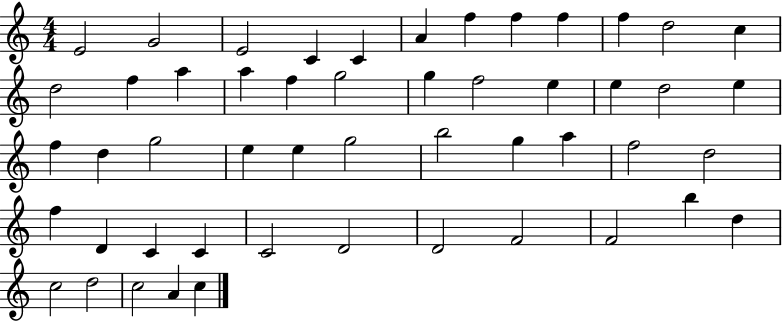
{
  \clef treble
  \numericTimeSignature
  \time 4/4
  \key c \major
  e'2 g'2 | e'2 c'4 c'4 | a'4 f''4 f''4 f''4 | f''4 d''2 c''4 | \break d''2 f''4 a''4 | a''4 f''4 g''2 | g''4 f''2 e''4 | e''4 d''2 e''4 | \break f''4 d''4 g''2 | e''4 e''4 g''2 | b''2 g''4 a''4 | f''2 d''2 | \break f''4 d'4 c'4 c'4 | c'2 d'2 | d'2 f'2 | f'2 b''4 d''4 | \break c''2 d''2 | c''2 a'4 c''4 | \bar "|."
}